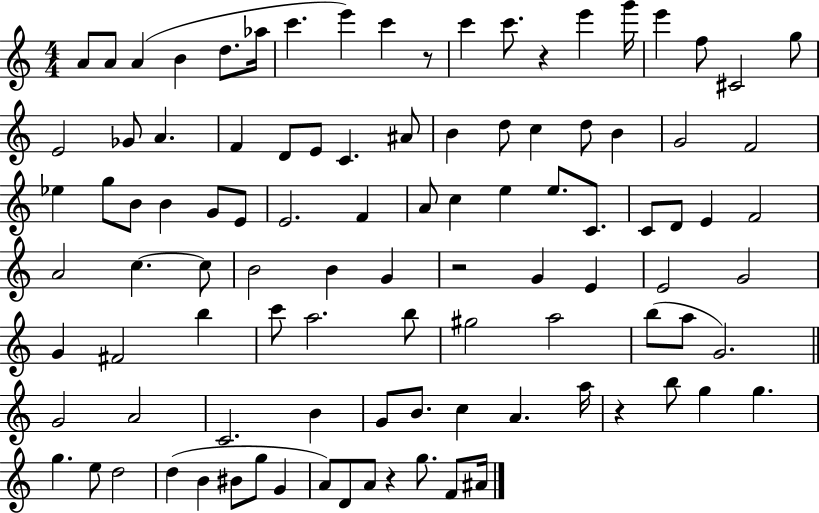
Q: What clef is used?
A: treble